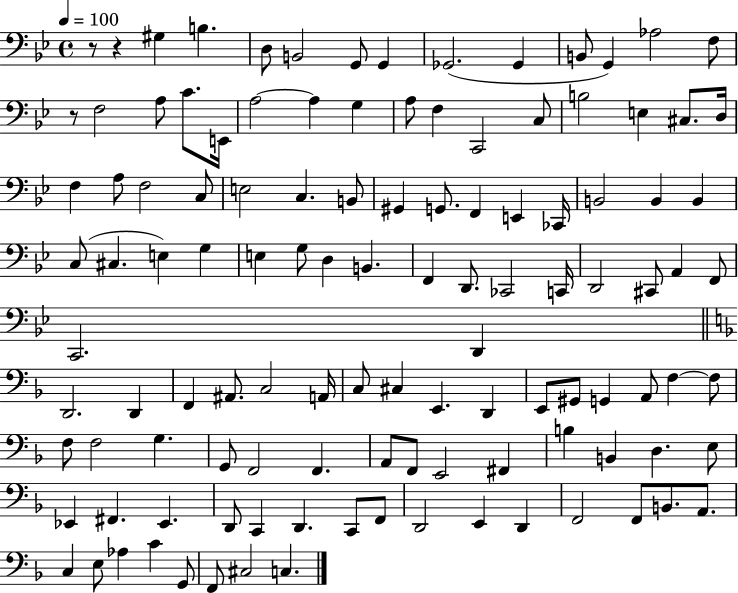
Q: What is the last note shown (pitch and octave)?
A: C3